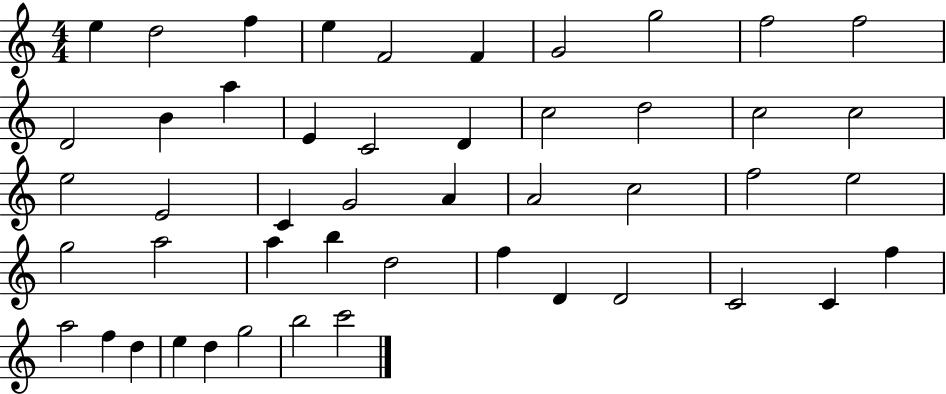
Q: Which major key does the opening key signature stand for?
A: C major